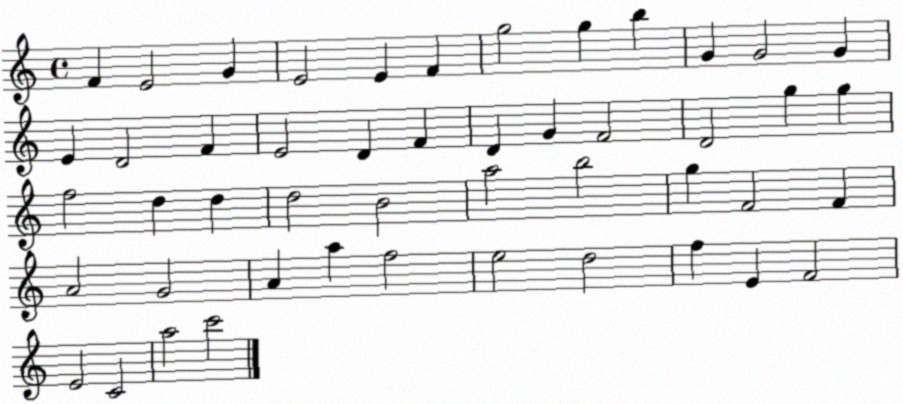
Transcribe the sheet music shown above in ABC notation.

X:1
T:
M:C
L:1/8
K:C
F2 E4 G2 | E4 E2 F2 | g4 g2 b2 | G2 G4 G2 |
E2 D4 F2 | E4 D2 F2 | D2 G2 F4 | D4 g2 g2 |
f4 d2 d2 | d4 B4 | a4 b4 | g2 F4 F2 |
A4 G4 | A2 a2 f4 | e4 d4 | f2 E2 F4 |
E4 C4 | a4 c'4 |]